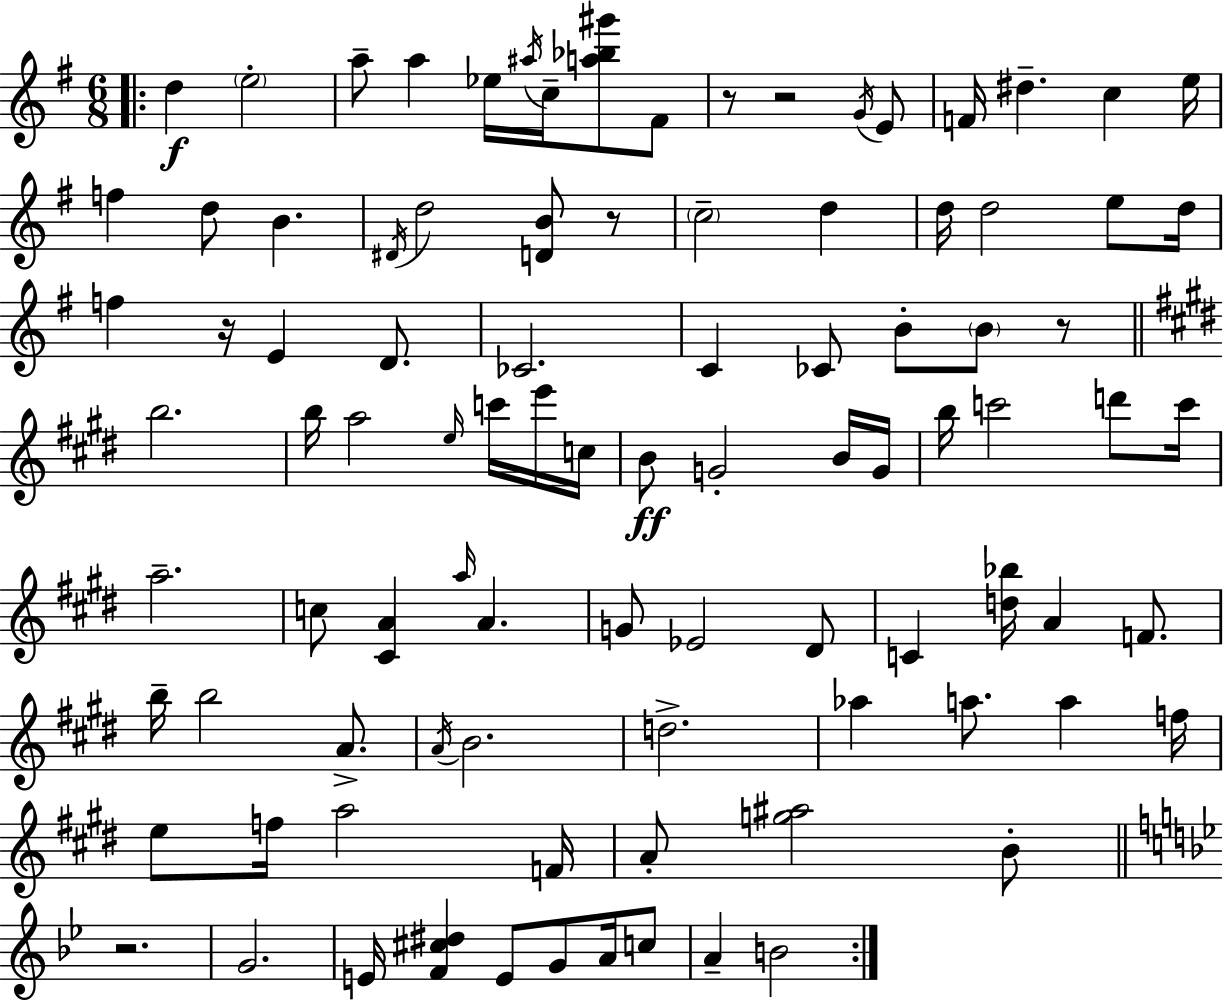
D5/q E5/h A5/e A5/q Eb5/s {A#5/s} C5/s [A5,Bb5,G#6]/e F#4/e R/e R/h {G4/s} E4/e F4/s D#5/q. C5/q E5/s F5/q D5/e B4/q. {D#4/s} D5/h [D4,B4]/e R/e C5/h D5/q D5/s D5/h E5/e D5/s F5/q R/s E4/q D4/e. Cb4/h. C4/q Cb4/e B4/e B4/e R/e B5/h. B5/s A5/h {E5/s} C6/s E6/s C5/s B4/e G4/h B4/s G4/s B5/s C6/h D6/e C6/s A5/h. C5/e [C#4,A4]/q {A5/s} A4/q. G4/e Eb4/h D#4/e C4/q [D5,Bb5]/s A4/q F4/e. B5/s B5/h A4/e. {A4/s} B4/h. D5/h. Ab5/q A5/e. A5/q F5/s E5/e F5/s A5/h F4/s A4/e [G5,A#5]/h B4/e R/h. G4/h. E4/s [F4,C#5,D#5]/q E4/e G4/e A4/s C5/e A4/q B4/h